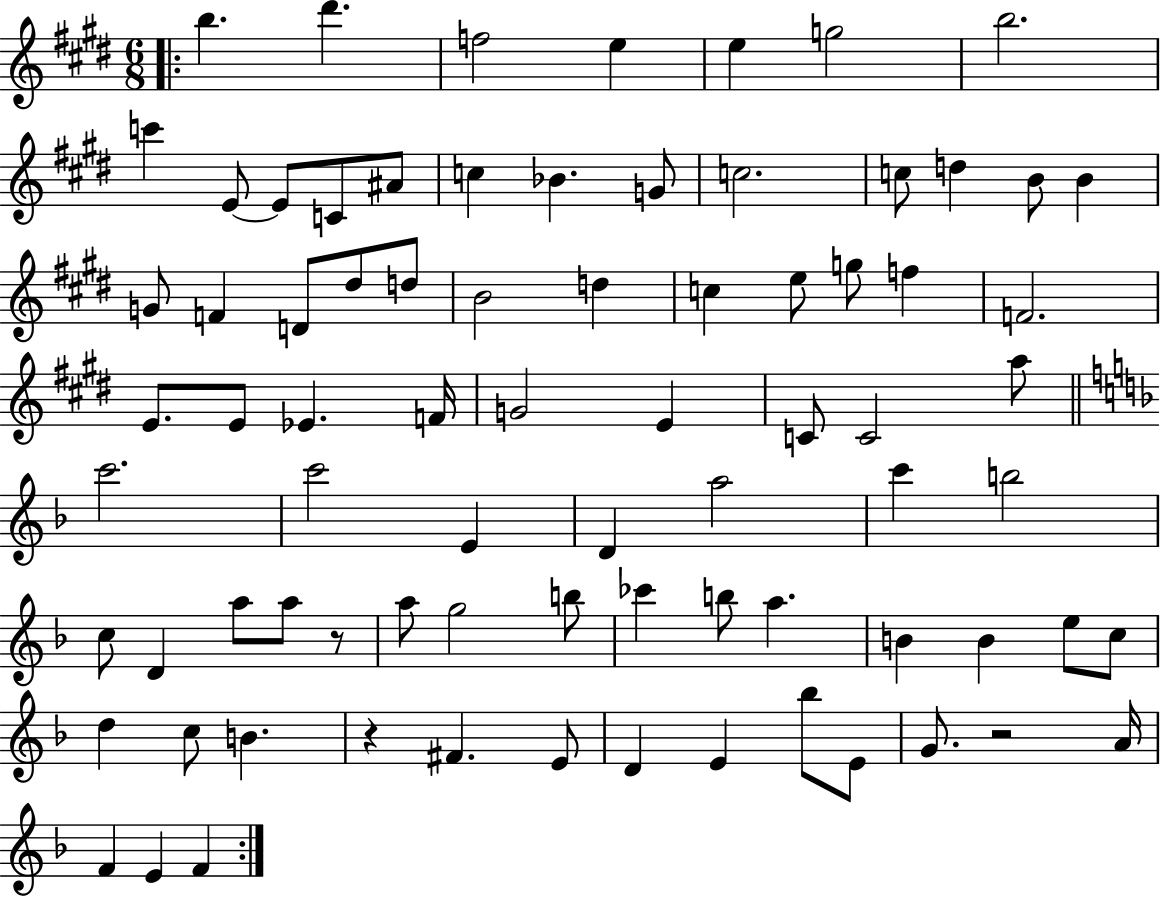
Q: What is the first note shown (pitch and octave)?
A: B5